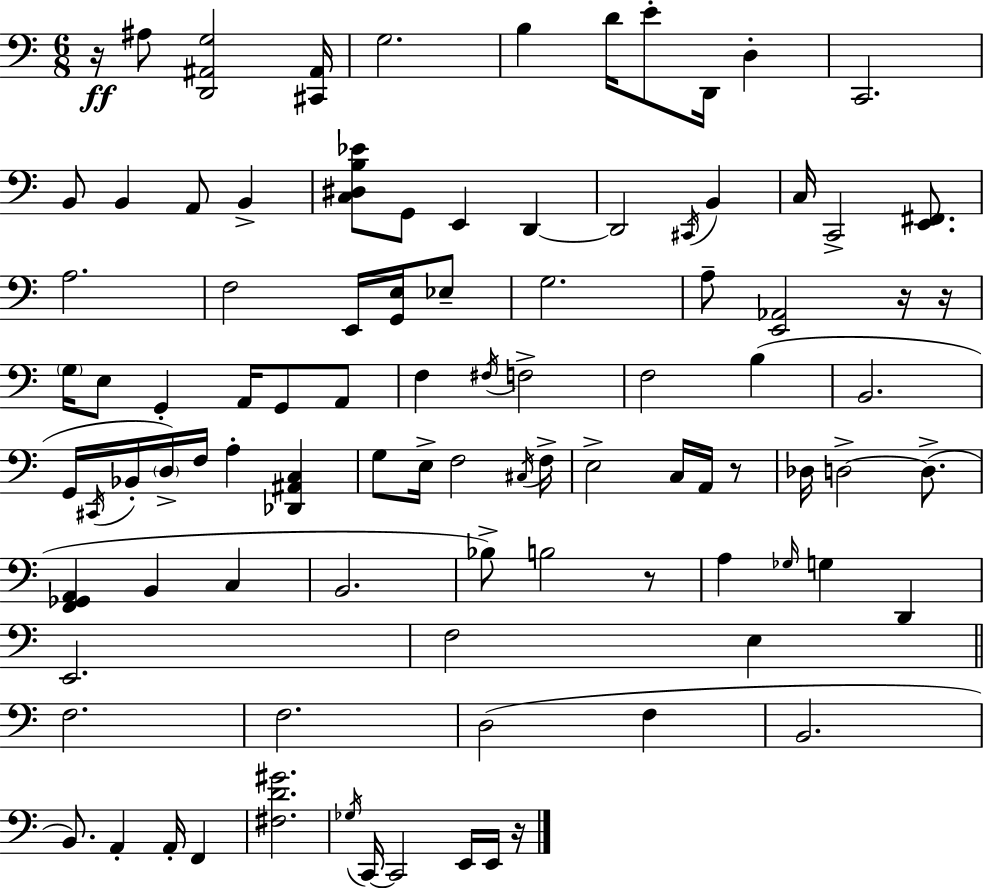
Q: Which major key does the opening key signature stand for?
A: C major